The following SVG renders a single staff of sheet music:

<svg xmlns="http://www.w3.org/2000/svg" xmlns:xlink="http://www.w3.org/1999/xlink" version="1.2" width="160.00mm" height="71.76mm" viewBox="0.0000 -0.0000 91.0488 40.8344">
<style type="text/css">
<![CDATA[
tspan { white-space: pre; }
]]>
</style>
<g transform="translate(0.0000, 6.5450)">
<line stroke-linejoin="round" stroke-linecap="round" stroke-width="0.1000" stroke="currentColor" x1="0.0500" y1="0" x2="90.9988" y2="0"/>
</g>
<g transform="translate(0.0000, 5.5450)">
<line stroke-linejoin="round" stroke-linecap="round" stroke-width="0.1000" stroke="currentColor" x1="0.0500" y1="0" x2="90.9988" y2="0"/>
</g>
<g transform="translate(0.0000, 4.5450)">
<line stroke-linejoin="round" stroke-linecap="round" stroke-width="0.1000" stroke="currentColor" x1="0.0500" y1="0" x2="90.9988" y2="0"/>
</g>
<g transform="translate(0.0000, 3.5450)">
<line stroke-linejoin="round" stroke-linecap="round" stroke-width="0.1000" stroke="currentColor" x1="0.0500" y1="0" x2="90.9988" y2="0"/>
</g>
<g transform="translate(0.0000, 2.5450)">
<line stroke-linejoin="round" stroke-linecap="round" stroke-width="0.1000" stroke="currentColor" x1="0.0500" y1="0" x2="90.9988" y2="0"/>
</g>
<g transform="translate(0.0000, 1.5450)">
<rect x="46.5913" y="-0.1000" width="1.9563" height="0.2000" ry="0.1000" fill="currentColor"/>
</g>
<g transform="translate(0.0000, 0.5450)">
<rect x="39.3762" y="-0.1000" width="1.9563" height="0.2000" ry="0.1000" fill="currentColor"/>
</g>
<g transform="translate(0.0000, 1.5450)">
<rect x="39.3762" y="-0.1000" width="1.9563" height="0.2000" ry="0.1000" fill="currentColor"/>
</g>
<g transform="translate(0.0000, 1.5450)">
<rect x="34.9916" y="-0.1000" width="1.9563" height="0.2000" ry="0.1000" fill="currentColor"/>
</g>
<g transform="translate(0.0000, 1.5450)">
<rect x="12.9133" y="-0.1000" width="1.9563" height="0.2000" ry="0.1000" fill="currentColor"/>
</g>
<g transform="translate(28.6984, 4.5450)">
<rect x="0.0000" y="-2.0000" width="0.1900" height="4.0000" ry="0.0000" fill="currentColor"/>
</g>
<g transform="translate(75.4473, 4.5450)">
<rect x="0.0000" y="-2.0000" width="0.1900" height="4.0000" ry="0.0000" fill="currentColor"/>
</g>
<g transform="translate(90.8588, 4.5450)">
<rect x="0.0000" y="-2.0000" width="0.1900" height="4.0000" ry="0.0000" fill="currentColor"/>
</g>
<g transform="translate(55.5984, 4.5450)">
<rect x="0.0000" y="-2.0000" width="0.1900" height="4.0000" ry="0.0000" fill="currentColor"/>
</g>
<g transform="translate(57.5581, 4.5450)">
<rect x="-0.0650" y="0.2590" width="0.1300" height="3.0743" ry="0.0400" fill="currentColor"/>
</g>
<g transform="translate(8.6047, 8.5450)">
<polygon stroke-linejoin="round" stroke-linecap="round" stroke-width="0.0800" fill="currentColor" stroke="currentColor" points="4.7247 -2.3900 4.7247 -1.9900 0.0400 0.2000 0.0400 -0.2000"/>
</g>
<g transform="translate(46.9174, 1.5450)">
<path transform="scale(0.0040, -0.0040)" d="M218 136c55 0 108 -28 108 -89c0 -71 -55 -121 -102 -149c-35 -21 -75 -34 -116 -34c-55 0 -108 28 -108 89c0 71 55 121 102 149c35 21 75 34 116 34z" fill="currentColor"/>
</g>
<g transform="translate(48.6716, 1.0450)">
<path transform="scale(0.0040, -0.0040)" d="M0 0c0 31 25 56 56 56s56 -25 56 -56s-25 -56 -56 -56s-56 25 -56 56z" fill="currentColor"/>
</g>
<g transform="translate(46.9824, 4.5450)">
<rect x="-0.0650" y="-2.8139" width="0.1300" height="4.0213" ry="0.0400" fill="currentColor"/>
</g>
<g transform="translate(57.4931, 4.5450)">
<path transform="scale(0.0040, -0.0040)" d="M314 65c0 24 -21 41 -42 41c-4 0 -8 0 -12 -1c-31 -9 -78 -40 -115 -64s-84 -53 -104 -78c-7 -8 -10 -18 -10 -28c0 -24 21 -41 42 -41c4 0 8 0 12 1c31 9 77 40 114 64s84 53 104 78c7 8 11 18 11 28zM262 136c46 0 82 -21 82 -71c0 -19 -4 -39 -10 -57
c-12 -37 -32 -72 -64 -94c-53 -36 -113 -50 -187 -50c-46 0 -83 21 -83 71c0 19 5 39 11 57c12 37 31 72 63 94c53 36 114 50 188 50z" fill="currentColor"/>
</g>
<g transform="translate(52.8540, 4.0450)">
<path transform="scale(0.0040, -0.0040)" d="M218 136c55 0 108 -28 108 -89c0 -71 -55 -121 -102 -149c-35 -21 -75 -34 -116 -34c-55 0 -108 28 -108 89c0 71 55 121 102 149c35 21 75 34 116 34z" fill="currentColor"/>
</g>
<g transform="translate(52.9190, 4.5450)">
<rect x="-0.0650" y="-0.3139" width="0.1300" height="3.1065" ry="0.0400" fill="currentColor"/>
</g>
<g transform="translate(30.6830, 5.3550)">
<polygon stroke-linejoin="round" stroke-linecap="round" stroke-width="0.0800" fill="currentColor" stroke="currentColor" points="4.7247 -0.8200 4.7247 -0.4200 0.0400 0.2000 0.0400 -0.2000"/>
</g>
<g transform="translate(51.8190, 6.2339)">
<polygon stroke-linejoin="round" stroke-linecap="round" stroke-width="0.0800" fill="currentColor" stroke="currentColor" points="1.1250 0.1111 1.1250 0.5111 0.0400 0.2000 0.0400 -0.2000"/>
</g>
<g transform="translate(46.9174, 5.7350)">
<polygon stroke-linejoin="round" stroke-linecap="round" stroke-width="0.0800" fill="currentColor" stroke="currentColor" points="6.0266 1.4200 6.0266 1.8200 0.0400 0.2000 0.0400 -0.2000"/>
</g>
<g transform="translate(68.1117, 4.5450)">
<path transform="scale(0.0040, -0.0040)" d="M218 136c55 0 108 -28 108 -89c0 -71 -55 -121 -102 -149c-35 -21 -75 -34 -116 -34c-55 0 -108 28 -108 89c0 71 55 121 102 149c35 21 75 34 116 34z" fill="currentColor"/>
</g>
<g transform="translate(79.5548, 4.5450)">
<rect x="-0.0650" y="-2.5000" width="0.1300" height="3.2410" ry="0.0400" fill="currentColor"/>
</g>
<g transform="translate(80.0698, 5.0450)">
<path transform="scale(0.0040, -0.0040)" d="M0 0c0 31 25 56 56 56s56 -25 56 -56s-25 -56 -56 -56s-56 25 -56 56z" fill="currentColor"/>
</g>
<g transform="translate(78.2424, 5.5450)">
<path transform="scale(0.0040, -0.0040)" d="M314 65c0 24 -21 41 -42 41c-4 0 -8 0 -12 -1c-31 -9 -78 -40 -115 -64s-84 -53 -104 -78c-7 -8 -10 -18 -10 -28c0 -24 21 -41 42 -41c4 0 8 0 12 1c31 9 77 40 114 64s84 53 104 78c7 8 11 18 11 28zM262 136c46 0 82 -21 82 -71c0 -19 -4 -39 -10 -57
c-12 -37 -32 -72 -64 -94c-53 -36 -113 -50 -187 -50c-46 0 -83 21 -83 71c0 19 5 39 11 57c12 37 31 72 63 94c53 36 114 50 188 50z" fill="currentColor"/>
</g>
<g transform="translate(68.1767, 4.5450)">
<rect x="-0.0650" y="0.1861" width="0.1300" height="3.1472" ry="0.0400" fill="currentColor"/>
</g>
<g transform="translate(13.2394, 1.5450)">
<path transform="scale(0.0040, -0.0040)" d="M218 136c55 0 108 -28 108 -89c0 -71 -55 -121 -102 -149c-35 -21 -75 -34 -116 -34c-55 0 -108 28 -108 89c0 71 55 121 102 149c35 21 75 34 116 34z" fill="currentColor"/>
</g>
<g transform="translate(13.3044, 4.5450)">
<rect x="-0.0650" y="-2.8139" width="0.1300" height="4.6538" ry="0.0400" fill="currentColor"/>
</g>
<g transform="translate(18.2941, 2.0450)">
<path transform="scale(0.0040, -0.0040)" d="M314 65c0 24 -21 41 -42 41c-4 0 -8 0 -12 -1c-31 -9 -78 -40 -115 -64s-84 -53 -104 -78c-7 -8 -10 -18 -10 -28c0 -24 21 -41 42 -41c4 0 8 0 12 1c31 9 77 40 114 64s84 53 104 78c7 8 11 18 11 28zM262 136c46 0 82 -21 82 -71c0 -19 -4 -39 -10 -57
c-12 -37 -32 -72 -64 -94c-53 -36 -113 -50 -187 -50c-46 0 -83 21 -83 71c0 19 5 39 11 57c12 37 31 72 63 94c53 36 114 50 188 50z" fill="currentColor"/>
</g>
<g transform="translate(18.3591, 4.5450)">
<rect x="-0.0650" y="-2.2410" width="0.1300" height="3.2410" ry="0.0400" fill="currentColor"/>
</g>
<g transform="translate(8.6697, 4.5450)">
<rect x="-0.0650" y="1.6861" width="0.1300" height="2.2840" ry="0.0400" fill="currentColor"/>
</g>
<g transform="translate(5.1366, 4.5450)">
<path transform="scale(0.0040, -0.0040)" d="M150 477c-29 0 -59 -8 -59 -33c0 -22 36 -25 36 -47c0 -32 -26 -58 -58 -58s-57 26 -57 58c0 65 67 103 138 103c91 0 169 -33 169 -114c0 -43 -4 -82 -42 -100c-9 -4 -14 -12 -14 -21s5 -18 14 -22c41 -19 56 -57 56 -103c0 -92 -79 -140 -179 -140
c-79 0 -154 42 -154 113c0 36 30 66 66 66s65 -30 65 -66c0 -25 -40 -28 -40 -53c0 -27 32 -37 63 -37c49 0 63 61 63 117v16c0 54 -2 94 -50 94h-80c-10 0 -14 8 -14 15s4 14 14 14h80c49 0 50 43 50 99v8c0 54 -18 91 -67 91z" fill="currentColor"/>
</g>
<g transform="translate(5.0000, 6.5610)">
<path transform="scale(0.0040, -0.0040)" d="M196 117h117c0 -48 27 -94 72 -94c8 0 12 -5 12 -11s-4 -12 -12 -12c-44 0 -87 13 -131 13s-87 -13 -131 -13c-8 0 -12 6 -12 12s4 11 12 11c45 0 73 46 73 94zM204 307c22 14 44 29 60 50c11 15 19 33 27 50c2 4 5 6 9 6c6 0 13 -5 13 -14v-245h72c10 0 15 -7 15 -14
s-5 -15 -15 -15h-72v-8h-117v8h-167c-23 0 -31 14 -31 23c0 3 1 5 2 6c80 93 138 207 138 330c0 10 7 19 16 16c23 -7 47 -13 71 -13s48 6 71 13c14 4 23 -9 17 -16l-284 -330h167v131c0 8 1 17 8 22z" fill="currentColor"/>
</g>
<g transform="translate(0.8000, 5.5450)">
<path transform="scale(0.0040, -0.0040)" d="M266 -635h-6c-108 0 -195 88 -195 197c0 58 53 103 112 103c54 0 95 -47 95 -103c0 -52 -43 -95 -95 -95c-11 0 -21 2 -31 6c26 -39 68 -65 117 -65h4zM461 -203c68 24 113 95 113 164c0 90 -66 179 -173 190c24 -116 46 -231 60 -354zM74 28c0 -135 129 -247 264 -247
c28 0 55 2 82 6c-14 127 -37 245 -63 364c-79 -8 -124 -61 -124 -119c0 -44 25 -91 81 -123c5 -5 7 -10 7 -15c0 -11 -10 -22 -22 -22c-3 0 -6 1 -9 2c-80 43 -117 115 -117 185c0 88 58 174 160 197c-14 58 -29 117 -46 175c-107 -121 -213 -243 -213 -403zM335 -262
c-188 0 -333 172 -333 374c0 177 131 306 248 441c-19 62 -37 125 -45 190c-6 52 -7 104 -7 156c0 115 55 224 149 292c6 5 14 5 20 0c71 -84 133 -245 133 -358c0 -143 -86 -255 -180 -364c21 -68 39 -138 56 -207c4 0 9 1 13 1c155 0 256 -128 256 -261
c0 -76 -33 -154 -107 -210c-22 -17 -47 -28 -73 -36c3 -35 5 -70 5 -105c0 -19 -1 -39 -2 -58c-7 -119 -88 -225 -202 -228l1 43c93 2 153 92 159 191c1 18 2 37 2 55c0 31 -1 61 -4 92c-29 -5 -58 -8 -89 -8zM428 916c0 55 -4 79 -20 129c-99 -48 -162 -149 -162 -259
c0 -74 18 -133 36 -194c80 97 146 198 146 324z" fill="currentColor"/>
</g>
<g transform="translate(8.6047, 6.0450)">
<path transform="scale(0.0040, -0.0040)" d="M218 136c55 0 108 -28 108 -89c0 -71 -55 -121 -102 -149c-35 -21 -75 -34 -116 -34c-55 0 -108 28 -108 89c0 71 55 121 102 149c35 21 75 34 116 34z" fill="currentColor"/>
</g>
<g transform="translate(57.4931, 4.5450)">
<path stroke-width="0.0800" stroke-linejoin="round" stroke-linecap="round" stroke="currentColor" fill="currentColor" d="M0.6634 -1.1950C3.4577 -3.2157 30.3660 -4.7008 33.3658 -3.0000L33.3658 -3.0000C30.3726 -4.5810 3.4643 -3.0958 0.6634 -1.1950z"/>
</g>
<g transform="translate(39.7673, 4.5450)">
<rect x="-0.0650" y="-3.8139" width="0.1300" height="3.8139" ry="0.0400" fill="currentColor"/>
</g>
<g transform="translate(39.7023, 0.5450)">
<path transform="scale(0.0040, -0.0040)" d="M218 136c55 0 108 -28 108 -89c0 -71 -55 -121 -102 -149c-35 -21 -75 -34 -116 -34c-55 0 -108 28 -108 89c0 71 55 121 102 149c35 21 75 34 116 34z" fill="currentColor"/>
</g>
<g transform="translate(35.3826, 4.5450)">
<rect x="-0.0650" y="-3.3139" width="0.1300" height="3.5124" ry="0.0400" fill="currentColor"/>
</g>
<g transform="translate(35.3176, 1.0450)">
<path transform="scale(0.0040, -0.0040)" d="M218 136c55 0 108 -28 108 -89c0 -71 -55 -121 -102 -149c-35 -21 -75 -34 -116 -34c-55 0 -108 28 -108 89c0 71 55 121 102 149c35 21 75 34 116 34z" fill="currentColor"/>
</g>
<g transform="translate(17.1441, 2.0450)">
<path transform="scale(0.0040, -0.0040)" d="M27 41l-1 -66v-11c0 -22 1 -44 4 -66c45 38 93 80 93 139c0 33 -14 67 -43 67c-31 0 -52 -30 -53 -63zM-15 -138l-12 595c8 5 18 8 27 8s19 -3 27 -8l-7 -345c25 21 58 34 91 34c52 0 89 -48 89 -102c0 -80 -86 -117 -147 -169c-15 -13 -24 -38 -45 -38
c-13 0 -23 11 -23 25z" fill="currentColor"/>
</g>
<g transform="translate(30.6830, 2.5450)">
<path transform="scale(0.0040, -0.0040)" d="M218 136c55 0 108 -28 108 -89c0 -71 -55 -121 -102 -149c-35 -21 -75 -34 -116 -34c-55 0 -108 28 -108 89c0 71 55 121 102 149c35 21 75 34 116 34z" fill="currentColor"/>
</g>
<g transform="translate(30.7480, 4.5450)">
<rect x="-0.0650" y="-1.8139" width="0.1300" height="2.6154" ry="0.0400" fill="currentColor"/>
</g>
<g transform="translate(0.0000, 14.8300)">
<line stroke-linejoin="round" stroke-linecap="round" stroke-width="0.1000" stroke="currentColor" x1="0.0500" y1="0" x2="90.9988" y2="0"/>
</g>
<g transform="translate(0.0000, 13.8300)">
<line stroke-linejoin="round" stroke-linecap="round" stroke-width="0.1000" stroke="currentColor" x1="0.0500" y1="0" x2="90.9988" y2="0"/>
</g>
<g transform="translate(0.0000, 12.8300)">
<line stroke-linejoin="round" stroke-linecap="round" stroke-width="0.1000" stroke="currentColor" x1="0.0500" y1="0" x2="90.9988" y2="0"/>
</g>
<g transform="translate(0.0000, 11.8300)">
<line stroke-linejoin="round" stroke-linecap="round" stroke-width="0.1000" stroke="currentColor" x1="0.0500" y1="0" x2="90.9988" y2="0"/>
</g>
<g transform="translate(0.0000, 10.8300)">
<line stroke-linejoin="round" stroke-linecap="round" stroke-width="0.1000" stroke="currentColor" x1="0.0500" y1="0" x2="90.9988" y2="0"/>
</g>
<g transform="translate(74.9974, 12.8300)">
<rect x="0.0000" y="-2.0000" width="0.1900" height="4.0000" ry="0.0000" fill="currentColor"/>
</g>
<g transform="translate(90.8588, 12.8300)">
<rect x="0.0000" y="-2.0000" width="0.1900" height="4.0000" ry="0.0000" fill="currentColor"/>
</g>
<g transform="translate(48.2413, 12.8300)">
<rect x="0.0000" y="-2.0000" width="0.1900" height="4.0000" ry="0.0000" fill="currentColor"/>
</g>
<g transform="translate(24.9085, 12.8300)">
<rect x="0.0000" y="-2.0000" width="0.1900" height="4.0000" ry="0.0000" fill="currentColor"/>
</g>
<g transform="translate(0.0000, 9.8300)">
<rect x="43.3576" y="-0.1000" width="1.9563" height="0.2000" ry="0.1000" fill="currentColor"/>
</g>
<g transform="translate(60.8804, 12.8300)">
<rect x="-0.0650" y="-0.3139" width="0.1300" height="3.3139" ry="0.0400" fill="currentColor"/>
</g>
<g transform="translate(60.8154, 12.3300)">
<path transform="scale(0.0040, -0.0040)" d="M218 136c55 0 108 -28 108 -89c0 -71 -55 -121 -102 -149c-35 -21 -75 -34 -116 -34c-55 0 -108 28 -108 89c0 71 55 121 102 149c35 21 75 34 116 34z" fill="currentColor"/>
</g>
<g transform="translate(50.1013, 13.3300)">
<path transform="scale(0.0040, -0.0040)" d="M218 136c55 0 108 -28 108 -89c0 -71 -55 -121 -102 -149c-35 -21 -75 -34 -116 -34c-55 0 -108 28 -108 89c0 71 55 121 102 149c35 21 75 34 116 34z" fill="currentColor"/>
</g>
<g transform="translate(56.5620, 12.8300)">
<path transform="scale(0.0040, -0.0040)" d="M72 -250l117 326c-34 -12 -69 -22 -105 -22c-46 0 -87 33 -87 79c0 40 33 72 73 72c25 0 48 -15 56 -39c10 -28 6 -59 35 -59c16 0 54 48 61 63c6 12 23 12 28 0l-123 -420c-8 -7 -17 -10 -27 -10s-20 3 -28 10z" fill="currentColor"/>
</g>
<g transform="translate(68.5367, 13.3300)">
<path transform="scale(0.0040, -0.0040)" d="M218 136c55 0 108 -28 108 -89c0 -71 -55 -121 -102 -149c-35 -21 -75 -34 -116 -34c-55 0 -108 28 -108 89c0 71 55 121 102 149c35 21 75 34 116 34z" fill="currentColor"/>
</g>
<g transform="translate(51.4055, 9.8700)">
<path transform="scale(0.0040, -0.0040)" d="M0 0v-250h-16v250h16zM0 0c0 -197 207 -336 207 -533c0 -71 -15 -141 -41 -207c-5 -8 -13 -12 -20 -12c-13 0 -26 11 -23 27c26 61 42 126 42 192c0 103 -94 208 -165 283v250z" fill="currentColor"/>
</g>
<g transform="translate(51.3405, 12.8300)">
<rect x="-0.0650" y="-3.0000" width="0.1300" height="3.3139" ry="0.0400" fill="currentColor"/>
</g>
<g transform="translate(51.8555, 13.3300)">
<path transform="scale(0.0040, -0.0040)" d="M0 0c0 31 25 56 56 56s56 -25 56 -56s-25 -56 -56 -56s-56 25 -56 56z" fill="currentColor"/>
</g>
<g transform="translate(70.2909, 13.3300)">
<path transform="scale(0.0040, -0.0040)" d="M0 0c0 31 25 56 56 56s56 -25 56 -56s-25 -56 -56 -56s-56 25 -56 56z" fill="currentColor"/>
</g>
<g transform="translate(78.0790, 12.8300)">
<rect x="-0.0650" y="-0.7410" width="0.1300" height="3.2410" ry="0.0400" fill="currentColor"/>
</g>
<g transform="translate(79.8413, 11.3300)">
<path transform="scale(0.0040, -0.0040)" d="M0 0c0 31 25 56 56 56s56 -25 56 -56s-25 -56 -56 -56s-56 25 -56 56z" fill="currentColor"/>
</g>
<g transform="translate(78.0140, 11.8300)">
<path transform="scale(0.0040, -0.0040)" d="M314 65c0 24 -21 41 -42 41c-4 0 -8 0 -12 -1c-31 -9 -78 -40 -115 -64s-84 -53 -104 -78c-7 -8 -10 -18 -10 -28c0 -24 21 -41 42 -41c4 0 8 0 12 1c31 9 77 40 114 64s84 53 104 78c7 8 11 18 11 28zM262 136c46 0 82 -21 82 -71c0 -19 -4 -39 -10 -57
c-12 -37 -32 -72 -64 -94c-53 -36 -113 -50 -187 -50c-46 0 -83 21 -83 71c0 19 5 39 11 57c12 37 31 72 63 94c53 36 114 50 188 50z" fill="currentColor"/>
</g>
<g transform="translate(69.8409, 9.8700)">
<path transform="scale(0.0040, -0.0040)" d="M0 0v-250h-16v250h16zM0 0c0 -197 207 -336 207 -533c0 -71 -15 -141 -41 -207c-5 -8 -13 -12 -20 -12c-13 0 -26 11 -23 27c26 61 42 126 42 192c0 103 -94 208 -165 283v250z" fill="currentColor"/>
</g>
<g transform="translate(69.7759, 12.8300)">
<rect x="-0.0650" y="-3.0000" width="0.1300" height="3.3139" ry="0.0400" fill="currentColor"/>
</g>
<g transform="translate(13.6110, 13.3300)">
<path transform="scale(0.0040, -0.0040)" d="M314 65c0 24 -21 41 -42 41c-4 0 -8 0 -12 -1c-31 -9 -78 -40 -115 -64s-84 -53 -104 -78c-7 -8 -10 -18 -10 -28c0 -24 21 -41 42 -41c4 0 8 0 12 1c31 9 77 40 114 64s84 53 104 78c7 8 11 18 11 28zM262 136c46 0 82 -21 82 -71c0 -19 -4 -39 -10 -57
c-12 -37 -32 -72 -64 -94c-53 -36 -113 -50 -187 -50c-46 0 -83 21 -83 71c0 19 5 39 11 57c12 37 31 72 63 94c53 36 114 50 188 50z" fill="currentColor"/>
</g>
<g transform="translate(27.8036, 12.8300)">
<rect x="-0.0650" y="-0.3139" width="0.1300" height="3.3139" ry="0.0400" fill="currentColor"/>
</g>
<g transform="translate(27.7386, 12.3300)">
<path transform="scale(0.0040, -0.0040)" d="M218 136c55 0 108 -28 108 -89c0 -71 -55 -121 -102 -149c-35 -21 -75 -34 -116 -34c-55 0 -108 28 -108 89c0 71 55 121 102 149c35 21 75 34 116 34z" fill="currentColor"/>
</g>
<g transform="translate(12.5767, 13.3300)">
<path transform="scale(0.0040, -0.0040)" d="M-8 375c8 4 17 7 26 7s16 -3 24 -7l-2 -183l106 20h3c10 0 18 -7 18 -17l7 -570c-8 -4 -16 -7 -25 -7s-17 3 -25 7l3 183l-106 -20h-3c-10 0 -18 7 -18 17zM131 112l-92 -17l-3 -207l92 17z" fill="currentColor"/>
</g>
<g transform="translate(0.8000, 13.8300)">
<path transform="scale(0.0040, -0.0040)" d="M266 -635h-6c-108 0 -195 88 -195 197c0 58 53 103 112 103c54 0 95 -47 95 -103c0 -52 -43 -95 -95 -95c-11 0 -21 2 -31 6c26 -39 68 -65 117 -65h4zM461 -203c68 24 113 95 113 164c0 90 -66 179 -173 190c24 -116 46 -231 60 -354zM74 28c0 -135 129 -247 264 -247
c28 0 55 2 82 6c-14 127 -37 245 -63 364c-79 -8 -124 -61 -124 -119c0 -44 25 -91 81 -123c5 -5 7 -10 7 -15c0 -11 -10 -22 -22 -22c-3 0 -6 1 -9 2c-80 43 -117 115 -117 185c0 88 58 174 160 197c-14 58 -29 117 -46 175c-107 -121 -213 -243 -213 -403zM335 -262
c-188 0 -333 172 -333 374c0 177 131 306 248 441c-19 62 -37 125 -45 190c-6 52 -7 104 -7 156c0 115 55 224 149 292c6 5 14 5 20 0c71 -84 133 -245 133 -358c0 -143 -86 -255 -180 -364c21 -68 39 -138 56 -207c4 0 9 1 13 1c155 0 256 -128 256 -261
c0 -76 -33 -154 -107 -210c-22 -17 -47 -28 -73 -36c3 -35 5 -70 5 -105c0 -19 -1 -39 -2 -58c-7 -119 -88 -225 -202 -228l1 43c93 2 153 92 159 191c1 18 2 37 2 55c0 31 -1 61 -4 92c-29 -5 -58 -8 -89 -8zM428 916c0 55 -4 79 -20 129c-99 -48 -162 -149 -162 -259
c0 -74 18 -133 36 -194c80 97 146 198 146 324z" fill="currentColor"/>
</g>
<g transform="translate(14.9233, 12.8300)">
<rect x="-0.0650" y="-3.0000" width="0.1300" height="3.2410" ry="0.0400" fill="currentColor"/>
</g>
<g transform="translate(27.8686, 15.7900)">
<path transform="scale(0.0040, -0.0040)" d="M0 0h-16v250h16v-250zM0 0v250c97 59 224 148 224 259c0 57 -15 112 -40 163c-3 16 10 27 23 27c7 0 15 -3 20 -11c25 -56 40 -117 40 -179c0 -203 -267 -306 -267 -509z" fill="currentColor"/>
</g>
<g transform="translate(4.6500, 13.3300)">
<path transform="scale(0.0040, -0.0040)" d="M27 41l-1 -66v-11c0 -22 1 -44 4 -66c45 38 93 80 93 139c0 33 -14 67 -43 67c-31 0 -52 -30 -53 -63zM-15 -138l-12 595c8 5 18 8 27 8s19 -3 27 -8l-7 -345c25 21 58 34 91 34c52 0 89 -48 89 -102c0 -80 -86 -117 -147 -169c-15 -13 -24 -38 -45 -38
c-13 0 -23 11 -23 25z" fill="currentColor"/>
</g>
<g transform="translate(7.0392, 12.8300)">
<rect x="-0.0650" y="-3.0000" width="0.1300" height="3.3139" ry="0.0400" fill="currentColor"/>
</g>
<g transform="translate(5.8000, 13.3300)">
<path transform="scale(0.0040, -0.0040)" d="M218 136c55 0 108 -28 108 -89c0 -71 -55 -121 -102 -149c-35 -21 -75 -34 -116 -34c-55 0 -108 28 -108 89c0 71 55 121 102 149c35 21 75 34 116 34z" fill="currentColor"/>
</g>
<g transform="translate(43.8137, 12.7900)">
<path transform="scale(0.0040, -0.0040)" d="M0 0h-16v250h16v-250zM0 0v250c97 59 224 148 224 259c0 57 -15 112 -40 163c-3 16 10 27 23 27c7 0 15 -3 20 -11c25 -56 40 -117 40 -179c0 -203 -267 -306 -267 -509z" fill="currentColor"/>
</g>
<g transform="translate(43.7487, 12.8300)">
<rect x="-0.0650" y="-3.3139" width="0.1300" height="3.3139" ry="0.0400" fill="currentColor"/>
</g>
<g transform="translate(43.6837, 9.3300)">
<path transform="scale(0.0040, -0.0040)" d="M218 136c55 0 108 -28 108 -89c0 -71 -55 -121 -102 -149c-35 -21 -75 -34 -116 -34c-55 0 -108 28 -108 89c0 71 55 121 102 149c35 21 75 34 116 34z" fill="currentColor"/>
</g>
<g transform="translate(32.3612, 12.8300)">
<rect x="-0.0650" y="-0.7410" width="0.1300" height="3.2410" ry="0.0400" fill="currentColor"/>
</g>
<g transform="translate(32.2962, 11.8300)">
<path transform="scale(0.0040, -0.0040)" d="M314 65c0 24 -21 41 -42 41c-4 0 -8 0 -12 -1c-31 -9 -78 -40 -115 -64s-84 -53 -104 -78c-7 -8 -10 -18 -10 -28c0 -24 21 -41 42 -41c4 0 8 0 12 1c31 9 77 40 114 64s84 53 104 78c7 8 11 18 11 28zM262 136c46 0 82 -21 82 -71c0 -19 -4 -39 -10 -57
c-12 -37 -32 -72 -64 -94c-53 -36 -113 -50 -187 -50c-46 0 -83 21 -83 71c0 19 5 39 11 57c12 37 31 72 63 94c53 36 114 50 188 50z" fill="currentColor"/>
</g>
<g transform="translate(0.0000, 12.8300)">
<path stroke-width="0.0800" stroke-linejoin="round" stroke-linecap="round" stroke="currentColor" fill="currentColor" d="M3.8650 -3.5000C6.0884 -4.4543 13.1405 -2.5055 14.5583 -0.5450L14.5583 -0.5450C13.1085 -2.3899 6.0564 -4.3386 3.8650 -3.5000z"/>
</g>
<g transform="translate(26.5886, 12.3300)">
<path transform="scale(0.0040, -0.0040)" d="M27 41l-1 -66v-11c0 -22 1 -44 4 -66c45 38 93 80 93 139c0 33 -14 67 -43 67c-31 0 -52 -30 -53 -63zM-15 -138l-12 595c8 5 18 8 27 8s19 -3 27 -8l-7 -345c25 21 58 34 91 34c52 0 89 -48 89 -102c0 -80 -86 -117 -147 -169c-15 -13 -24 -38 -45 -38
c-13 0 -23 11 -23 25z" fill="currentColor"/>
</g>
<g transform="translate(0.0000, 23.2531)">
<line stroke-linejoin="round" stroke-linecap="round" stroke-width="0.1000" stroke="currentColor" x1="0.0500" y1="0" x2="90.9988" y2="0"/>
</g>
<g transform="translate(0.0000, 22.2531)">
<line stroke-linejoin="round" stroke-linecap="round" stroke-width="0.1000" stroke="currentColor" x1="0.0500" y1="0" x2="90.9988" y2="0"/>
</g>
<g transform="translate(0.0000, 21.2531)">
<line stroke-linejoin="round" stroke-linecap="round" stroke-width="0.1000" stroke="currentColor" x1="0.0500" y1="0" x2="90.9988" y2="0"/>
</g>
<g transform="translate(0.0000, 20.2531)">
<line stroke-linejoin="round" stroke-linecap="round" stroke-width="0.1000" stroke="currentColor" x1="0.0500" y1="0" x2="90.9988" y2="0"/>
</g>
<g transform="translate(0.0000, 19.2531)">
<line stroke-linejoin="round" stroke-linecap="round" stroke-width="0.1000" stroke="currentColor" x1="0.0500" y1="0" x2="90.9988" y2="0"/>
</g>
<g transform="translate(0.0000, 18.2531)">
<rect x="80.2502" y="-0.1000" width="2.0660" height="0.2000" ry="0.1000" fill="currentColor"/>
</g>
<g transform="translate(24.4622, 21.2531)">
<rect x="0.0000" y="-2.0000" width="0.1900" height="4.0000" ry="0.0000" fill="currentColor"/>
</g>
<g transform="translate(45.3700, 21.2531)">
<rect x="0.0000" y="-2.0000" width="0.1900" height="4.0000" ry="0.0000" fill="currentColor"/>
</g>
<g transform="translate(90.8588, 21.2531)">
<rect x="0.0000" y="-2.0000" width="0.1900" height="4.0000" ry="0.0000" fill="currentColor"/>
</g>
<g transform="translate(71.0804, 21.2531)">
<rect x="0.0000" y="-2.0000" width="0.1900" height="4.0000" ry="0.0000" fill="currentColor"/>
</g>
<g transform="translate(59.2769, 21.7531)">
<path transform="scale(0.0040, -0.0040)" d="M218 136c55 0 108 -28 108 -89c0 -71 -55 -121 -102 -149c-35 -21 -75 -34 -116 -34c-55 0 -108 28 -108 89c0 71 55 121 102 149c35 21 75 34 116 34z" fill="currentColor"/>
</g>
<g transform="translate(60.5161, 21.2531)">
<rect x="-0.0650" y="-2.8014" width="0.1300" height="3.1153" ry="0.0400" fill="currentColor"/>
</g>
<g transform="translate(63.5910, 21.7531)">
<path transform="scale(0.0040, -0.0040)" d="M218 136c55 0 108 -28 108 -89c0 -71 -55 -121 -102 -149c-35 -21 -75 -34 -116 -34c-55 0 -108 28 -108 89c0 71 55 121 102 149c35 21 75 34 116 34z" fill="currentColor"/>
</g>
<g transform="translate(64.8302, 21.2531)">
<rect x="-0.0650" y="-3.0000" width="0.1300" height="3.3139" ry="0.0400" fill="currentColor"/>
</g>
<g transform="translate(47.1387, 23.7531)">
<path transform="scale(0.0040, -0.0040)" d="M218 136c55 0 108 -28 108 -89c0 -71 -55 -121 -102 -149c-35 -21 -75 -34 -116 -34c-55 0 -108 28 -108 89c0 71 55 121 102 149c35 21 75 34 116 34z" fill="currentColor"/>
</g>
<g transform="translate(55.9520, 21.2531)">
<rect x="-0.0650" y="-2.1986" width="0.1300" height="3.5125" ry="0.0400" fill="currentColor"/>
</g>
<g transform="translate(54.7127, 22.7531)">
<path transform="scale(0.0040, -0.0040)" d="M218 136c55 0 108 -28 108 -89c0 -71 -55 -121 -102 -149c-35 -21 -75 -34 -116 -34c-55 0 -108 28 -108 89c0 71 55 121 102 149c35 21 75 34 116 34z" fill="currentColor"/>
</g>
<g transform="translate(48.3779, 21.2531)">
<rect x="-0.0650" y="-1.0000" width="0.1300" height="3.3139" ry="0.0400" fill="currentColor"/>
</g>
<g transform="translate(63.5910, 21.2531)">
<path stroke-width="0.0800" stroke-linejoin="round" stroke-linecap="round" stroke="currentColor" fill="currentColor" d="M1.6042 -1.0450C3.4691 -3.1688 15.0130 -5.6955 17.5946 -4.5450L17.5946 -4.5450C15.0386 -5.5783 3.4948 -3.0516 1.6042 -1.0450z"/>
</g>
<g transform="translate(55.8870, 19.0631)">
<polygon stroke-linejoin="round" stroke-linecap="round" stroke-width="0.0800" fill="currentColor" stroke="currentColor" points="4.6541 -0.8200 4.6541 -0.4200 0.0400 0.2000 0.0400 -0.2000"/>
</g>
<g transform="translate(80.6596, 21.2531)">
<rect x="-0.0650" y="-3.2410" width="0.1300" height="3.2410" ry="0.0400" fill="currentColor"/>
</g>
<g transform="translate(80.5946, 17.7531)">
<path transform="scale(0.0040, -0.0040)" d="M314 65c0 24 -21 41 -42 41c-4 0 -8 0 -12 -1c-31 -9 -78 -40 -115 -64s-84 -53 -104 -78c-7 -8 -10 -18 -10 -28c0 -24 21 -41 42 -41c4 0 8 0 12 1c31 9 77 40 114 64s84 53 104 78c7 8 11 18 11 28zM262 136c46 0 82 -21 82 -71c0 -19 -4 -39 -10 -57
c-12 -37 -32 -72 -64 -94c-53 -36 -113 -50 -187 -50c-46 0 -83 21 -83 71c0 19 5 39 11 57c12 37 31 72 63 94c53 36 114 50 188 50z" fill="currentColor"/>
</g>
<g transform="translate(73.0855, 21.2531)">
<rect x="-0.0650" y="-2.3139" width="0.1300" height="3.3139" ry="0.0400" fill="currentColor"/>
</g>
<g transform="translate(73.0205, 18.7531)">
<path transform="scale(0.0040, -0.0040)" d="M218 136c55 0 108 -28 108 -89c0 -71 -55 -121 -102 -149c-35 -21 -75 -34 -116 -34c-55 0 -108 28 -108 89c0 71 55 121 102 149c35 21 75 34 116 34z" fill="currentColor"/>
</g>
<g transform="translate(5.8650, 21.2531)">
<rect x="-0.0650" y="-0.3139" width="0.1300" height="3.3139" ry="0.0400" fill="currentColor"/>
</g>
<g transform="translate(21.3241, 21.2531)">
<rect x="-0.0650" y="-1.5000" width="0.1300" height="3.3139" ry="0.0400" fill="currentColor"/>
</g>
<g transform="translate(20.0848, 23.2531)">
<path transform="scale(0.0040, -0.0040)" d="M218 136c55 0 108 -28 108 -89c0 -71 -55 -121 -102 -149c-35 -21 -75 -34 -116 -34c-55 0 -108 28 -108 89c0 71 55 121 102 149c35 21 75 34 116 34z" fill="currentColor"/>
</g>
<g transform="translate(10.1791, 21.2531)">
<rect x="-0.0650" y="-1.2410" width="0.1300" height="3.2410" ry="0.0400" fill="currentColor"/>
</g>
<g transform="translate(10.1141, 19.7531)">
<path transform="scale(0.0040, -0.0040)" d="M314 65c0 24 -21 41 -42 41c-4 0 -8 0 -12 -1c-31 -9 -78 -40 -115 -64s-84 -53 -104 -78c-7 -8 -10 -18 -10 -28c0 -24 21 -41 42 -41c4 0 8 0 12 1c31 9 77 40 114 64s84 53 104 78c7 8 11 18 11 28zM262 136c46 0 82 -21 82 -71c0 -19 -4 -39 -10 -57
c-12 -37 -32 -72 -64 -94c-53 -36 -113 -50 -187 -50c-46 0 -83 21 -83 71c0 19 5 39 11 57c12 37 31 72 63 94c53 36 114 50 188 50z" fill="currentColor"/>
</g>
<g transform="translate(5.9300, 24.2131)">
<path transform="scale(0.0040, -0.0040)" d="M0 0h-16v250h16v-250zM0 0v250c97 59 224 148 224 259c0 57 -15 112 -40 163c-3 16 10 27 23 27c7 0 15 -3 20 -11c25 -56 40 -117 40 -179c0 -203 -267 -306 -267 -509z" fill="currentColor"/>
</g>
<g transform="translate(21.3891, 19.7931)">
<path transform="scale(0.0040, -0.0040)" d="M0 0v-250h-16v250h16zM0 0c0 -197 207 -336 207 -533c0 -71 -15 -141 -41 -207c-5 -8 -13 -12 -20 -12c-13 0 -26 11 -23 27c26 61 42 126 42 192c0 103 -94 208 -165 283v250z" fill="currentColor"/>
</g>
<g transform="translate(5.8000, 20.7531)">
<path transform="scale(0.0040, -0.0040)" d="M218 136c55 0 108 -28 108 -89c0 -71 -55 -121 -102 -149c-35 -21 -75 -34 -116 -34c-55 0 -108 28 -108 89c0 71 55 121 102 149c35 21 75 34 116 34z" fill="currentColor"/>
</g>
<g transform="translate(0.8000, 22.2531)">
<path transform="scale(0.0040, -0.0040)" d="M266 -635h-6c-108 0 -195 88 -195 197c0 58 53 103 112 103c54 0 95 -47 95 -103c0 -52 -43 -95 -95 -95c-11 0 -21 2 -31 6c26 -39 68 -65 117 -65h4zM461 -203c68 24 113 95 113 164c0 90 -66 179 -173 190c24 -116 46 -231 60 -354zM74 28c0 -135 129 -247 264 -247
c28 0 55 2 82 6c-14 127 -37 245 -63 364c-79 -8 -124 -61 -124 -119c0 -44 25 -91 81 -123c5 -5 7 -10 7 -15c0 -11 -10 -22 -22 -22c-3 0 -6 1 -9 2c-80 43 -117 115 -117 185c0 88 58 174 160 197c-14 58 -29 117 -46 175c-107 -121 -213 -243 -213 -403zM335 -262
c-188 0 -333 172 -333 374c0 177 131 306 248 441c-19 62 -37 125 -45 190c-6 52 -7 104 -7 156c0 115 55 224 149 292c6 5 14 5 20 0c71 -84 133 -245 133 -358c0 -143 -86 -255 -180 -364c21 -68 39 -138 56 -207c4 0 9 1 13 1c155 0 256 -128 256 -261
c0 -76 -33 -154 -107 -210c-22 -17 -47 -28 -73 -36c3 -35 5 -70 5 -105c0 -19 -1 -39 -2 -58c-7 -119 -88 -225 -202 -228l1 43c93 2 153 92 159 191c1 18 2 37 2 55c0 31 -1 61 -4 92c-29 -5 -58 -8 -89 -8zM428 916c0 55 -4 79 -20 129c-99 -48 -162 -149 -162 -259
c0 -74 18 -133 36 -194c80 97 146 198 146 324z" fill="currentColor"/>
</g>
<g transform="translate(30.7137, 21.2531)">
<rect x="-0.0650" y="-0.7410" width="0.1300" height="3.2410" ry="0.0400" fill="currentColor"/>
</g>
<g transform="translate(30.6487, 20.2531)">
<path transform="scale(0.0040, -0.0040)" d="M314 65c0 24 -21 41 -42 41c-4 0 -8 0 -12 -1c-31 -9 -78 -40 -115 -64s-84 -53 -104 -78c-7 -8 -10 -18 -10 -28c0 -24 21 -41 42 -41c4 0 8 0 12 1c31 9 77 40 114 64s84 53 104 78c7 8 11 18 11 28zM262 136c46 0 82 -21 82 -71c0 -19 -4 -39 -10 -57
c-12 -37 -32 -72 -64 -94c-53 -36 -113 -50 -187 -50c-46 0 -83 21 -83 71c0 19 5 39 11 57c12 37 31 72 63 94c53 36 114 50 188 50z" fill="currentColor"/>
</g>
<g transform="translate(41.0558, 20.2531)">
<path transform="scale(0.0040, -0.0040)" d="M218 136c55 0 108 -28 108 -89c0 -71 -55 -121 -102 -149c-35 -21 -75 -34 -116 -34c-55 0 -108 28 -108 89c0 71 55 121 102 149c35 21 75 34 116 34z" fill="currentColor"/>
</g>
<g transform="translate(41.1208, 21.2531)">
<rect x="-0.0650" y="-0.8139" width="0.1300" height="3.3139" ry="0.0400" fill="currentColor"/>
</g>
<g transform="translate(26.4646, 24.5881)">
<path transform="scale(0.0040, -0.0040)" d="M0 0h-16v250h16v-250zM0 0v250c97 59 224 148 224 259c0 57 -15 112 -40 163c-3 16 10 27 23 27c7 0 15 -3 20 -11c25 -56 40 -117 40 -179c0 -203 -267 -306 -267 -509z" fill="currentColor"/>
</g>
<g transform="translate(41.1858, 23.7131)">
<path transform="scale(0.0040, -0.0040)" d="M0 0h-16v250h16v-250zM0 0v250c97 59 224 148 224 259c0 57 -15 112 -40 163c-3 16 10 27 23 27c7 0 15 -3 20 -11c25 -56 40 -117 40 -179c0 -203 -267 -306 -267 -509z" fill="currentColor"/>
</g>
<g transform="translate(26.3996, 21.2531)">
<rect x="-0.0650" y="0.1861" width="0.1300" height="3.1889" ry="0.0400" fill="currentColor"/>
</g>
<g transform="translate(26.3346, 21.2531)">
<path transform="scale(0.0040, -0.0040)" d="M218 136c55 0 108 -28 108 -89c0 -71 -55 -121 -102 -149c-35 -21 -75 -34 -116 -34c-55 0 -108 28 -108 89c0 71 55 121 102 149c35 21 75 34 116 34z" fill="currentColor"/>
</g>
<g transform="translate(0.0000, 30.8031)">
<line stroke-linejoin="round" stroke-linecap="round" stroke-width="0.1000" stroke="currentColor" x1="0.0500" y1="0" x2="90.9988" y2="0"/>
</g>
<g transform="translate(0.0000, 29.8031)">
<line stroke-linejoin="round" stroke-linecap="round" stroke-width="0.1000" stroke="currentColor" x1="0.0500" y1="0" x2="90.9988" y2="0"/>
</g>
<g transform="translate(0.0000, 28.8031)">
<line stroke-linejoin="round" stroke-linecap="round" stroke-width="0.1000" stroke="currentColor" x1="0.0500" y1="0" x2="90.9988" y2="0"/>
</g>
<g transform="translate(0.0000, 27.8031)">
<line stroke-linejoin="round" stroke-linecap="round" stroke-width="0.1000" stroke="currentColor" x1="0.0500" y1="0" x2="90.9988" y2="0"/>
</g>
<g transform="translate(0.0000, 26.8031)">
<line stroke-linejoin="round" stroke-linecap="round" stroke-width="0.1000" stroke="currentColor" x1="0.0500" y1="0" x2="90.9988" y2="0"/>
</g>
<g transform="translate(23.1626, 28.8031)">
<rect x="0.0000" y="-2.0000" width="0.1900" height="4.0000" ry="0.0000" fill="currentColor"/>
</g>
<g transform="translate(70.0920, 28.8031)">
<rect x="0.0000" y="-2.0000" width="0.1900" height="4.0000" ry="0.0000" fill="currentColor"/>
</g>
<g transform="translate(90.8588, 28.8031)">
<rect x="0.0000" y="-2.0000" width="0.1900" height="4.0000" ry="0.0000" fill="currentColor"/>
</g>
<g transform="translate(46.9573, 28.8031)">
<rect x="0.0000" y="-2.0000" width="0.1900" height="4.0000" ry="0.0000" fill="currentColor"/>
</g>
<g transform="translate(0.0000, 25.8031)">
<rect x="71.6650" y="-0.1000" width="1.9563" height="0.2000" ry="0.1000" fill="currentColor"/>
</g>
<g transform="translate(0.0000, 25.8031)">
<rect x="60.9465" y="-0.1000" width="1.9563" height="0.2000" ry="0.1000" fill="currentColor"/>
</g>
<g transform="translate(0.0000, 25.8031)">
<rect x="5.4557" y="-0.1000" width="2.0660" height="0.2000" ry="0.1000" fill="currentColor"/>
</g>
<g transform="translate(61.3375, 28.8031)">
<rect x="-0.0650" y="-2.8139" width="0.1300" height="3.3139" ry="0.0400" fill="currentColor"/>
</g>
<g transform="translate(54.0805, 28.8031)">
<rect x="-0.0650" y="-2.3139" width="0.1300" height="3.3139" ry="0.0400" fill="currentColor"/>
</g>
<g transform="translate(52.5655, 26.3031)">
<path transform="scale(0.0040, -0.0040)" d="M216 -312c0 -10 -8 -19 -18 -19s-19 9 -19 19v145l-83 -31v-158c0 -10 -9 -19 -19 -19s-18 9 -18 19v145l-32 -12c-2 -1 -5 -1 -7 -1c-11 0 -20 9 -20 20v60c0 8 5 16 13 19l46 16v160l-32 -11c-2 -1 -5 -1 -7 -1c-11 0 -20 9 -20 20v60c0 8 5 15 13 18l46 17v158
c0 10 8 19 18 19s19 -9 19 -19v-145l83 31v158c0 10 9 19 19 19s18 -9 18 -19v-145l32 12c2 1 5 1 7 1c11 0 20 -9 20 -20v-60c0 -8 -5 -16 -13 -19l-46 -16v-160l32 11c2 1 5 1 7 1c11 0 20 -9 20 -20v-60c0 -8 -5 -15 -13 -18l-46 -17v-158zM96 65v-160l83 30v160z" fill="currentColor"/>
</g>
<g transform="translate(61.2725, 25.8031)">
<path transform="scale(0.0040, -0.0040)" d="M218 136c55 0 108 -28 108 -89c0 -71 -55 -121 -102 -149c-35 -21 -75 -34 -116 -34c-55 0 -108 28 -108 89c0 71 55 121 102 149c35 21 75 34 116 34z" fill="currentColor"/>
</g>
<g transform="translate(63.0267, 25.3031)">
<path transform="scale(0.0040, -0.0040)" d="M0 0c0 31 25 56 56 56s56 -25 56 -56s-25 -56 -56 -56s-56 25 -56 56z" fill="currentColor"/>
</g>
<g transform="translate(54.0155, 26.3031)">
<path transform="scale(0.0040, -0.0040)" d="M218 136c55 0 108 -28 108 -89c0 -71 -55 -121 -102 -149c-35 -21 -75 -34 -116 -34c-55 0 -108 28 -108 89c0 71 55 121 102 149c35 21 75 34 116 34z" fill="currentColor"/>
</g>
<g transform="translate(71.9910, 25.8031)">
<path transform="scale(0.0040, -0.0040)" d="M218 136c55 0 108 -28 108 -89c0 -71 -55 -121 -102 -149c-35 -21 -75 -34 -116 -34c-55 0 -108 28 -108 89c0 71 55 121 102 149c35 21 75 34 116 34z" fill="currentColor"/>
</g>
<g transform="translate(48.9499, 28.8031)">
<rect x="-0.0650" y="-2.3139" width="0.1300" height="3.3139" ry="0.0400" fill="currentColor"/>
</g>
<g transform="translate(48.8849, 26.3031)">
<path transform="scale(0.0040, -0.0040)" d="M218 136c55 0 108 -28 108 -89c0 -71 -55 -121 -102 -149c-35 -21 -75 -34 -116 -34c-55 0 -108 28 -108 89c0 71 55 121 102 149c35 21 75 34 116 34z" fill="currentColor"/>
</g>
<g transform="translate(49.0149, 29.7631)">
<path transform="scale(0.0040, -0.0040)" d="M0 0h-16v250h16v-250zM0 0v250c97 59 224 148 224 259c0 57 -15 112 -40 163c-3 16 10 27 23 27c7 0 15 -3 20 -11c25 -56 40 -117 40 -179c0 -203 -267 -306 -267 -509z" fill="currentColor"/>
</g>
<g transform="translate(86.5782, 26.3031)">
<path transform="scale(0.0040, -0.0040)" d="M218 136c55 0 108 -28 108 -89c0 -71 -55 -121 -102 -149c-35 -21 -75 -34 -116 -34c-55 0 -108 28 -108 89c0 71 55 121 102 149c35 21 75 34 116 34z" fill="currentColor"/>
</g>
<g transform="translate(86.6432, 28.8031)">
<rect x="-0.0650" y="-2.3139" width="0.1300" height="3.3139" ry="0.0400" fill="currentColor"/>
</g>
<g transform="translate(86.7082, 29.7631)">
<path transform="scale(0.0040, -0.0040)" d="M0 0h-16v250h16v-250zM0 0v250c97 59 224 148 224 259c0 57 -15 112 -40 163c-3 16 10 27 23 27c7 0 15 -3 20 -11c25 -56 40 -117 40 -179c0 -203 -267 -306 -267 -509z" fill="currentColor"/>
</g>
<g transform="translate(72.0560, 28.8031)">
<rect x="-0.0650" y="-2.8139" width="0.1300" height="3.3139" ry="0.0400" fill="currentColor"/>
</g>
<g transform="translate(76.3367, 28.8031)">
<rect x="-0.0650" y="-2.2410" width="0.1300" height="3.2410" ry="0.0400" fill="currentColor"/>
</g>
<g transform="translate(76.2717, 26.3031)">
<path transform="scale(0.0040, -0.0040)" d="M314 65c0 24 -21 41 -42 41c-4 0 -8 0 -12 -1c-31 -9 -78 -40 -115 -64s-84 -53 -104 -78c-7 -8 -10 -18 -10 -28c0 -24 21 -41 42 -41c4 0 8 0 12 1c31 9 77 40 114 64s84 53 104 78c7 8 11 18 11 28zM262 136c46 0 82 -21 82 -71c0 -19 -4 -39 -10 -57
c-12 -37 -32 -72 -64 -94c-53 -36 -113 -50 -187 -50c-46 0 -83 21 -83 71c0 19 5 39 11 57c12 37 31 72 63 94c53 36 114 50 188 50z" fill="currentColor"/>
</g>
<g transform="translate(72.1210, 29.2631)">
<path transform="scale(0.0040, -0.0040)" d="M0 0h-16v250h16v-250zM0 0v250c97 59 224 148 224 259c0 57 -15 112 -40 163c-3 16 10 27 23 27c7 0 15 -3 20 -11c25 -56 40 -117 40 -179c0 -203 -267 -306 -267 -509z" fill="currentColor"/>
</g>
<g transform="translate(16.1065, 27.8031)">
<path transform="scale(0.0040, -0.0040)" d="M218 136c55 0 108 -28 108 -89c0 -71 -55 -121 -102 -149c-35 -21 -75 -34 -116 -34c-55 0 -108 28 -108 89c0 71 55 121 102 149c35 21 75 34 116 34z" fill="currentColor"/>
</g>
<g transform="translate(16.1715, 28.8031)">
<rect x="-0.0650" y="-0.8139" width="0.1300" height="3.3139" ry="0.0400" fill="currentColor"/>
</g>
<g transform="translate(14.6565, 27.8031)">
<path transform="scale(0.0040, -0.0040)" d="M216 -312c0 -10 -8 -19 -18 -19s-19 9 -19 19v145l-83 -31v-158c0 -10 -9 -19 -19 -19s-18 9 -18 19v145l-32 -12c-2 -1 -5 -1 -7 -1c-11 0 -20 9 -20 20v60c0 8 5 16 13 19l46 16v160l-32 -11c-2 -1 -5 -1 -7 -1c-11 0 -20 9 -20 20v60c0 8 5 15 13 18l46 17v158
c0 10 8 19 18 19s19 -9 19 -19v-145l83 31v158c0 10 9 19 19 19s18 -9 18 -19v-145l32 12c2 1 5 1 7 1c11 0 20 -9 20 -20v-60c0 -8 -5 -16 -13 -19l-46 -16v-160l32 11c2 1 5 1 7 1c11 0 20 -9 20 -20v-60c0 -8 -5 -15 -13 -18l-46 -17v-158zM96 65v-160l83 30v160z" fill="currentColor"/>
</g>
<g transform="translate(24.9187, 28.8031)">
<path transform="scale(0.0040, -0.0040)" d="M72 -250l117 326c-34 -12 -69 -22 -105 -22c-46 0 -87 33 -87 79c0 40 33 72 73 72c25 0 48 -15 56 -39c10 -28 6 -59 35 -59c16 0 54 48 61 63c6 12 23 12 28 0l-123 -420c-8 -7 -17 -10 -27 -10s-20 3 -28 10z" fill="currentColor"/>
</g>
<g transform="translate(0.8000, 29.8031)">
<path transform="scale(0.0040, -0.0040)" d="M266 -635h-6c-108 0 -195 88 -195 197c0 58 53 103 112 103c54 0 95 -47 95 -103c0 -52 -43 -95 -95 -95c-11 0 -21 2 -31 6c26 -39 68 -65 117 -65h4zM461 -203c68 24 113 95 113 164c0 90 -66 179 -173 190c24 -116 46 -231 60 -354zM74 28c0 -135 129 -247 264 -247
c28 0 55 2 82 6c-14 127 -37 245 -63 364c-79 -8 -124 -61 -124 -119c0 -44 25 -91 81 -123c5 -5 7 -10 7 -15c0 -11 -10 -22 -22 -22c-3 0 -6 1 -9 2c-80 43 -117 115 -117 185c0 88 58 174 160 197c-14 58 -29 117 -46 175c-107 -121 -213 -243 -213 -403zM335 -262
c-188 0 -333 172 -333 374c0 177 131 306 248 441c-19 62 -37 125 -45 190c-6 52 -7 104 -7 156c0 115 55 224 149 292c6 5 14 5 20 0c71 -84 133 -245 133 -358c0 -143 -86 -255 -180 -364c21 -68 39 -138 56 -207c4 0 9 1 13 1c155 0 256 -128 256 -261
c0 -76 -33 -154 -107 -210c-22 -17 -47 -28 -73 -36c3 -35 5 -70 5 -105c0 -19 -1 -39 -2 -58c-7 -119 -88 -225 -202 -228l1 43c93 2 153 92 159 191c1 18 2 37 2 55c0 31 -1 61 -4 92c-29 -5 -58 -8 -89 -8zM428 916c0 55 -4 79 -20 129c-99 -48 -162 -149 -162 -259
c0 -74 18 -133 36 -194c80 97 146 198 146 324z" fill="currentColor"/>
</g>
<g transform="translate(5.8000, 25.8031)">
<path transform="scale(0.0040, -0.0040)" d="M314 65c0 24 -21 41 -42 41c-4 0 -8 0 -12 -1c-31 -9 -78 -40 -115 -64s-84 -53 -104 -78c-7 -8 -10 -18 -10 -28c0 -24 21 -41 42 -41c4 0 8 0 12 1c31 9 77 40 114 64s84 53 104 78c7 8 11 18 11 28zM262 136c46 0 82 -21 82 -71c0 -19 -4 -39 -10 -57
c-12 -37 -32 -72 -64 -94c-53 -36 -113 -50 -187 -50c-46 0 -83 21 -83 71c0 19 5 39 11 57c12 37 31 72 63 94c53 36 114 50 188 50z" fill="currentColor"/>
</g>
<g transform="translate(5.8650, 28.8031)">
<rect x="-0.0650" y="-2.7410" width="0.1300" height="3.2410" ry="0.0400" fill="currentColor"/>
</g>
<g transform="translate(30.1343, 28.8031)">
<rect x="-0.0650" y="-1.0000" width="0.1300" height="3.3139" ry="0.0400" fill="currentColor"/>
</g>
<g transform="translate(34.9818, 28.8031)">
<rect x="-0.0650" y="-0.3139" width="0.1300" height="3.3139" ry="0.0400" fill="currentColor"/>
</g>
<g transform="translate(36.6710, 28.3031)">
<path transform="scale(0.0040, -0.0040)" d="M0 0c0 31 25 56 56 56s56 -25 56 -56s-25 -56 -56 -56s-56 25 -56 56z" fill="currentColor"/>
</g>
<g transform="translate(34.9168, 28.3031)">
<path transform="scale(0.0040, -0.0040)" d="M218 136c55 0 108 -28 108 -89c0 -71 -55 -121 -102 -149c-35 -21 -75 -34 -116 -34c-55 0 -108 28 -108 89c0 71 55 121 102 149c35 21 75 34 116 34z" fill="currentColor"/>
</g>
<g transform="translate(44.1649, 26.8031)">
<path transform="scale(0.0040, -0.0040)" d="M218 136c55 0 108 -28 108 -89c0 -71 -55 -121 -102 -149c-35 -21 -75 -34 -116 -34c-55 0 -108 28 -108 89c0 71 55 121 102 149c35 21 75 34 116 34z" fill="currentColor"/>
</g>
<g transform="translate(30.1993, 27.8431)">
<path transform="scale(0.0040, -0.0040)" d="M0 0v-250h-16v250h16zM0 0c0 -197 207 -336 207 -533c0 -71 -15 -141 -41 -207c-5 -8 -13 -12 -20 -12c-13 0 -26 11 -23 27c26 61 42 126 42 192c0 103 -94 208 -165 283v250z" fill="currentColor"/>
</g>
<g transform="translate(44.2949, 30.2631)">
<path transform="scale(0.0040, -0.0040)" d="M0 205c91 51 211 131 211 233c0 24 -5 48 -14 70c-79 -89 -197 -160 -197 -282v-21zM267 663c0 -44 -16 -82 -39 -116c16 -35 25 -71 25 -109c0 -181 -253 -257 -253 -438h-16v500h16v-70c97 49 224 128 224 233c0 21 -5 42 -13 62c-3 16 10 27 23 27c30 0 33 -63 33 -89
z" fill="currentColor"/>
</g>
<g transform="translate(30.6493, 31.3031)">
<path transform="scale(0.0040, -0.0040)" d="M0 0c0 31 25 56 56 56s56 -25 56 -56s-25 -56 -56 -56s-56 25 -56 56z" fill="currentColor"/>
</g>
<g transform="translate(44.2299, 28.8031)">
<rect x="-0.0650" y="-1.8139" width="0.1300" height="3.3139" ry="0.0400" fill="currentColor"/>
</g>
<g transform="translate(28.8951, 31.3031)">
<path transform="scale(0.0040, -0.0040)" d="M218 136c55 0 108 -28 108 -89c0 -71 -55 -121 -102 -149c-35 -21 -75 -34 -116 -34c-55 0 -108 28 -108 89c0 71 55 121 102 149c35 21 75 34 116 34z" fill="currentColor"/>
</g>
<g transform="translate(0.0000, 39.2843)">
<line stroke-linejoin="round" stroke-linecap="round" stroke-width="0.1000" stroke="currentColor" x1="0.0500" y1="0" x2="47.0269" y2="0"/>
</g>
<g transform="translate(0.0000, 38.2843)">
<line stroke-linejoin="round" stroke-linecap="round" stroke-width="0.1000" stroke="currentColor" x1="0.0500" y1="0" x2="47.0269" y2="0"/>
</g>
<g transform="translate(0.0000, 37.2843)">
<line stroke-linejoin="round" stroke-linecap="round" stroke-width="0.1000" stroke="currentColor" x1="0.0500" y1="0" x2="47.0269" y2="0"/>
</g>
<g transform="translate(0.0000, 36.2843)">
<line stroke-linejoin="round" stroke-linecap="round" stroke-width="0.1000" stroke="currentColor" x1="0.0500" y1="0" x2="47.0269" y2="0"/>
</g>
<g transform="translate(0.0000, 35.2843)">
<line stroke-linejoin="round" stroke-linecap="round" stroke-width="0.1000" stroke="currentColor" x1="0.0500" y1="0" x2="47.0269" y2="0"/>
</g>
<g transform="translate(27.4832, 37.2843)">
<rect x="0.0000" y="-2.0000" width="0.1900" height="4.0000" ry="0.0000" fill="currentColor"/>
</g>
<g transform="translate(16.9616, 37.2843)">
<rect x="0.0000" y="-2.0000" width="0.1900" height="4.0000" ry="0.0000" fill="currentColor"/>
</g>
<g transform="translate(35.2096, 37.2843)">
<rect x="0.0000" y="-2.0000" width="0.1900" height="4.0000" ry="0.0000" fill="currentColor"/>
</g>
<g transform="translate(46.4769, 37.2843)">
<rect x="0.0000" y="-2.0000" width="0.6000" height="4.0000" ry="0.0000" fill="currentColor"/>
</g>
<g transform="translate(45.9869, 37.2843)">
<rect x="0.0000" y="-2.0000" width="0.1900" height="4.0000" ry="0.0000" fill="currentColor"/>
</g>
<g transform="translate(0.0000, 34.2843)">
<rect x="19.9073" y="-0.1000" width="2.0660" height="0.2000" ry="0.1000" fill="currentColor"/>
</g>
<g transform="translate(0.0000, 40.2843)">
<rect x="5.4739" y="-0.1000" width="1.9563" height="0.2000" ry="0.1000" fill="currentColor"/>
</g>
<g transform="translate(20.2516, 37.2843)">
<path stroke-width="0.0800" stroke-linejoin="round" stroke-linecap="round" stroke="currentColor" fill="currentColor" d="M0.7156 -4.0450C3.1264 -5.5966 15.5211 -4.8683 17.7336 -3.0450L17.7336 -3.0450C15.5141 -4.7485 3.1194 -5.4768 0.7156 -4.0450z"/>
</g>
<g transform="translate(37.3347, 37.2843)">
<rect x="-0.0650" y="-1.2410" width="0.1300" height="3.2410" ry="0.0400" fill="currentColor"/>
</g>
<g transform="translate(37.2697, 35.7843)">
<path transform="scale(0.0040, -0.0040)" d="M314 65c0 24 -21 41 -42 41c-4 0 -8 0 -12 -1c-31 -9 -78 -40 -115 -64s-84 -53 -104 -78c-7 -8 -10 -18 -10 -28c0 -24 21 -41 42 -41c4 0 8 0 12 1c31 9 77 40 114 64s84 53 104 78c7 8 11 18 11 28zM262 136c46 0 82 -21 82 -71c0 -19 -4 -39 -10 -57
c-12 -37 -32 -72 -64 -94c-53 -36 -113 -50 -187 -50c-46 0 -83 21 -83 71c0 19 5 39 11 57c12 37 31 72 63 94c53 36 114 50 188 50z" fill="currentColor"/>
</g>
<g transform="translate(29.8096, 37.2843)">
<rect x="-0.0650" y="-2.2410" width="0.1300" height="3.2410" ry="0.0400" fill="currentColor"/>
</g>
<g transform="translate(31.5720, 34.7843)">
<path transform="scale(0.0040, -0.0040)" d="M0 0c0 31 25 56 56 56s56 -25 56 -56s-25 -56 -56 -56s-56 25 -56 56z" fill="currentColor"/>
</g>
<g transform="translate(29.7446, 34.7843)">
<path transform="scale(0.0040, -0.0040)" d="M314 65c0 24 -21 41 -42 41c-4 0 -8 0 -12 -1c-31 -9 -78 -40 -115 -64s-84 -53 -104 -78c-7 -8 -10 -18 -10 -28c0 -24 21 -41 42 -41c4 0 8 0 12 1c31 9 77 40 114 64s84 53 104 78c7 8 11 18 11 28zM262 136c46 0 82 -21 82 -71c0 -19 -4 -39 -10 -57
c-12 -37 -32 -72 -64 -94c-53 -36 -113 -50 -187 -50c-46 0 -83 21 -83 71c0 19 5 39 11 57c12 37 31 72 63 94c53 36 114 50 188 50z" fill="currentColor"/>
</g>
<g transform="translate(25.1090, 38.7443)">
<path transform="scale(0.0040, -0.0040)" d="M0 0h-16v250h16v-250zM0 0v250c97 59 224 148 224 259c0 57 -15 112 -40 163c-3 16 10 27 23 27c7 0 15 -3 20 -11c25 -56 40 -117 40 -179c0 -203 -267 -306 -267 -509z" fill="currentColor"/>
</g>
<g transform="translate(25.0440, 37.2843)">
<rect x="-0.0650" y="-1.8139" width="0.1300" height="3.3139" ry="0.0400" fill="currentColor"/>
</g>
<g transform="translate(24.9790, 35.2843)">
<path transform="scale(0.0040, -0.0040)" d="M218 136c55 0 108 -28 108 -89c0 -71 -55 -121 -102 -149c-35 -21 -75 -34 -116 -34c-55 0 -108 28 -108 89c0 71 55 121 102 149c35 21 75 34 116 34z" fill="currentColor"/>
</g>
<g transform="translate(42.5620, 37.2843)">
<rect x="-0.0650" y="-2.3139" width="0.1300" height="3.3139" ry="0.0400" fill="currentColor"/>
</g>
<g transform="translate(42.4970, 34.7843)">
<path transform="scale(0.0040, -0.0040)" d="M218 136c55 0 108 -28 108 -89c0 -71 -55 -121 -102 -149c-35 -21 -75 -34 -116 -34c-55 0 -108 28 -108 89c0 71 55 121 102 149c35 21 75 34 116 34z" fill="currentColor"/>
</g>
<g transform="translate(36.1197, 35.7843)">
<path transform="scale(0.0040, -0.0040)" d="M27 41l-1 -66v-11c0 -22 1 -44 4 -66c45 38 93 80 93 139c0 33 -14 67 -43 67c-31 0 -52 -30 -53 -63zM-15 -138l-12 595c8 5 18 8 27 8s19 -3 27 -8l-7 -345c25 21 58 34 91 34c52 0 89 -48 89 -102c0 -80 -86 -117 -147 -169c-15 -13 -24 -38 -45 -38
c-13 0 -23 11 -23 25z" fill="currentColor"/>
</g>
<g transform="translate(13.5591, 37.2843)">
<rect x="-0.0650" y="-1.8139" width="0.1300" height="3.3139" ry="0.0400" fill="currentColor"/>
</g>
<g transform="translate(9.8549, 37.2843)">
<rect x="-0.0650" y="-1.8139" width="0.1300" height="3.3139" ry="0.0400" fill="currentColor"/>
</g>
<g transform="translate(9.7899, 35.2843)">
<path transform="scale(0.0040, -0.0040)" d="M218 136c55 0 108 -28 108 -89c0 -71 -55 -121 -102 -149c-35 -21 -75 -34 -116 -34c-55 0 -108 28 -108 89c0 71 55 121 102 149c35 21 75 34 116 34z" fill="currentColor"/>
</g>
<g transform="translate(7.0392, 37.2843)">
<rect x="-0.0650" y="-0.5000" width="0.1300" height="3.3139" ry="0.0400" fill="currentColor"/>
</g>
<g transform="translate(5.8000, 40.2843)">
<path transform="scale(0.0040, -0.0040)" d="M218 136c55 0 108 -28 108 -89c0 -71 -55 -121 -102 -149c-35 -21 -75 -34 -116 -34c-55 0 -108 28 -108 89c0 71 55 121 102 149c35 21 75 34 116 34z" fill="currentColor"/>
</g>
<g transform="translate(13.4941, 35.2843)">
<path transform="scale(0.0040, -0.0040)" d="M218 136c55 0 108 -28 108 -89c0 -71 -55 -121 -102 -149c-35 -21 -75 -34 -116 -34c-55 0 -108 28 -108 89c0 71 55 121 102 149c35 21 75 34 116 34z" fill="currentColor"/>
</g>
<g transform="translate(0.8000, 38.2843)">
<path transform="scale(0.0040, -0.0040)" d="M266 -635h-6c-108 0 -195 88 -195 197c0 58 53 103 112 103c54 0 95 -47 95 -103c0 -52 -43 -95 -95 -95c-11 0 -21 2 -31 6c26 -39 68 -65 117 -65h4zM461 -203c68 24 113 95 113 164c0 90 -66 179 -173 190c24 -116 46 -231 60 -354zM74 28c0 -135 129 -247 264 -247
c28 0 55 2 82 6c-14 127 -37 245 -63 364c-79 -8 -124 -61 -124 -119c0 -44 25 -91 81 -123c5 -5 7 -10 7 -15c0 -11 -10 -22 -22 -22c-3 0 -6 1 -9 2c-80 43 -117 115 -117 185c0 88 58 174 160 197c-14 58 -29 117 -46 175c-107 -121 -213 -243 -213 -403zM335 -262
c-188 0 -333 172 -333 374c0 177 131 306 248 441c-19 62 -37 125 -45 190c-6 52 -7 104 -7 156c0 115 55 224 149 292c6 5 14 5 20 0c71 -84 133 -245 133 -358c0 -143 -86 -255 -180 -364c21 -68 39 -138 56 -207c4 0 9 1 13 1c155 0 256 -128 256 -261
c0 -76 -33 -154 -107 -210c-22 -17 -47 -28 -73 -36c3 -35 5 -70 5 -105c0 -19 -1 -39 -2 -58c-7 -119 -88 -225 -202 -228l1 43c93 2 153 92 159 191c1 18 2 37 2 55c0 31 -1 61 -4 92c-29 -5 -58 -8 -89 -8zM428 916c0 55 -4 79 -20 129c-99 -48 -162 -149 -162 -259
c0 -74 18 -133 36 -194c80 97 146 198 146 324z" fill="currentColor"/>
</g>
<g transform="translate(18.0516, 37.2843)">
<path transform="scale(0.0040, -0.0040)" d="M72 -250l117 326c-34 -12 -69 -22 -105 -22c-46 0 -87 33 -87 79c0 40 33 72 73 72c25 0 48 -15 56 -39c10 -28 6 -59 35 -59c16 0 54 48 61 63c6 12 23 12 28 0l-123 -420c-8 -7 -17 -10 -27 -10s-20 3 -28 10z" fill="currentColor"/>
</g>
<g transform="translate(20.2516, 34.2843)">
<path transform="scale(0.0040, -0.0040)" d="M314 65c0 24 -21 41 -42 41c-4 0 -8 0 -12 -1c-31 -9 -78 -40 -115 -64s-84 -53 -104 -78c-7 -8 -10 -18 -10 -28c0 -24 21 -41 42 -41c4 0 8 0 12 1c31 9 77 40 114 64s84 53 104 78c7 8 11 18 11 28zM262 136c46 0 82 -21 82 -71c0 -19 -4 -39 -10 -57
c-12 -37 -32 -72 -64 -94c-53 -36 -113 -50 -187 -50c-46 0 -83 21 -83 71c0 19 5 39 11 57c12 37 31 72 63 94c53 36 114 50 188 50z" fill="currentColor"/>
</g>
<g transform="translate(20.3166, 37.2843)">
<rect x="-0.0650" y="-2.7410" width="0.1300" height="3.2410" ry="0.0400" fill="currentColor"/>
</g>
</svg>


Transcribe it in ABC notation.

X:1
T:
M:3/4
L:1/8
K:C
F a _g4 | f b c'2 a3/2 c/2 | (B4 B2 | G6 |
_A2 =A4) | _c d4 b | A3/2 z c2 A3/2 | d6 |
c e4 E | B d4 d | D2 F A (A2 | g2 b4) |
a4 ^d2 | z D3/2 c3 f/2 | g ^g2 a3 | a g4 g |
C2 f2 f2 | z (a4 f | g6 | _e4) g2 |]